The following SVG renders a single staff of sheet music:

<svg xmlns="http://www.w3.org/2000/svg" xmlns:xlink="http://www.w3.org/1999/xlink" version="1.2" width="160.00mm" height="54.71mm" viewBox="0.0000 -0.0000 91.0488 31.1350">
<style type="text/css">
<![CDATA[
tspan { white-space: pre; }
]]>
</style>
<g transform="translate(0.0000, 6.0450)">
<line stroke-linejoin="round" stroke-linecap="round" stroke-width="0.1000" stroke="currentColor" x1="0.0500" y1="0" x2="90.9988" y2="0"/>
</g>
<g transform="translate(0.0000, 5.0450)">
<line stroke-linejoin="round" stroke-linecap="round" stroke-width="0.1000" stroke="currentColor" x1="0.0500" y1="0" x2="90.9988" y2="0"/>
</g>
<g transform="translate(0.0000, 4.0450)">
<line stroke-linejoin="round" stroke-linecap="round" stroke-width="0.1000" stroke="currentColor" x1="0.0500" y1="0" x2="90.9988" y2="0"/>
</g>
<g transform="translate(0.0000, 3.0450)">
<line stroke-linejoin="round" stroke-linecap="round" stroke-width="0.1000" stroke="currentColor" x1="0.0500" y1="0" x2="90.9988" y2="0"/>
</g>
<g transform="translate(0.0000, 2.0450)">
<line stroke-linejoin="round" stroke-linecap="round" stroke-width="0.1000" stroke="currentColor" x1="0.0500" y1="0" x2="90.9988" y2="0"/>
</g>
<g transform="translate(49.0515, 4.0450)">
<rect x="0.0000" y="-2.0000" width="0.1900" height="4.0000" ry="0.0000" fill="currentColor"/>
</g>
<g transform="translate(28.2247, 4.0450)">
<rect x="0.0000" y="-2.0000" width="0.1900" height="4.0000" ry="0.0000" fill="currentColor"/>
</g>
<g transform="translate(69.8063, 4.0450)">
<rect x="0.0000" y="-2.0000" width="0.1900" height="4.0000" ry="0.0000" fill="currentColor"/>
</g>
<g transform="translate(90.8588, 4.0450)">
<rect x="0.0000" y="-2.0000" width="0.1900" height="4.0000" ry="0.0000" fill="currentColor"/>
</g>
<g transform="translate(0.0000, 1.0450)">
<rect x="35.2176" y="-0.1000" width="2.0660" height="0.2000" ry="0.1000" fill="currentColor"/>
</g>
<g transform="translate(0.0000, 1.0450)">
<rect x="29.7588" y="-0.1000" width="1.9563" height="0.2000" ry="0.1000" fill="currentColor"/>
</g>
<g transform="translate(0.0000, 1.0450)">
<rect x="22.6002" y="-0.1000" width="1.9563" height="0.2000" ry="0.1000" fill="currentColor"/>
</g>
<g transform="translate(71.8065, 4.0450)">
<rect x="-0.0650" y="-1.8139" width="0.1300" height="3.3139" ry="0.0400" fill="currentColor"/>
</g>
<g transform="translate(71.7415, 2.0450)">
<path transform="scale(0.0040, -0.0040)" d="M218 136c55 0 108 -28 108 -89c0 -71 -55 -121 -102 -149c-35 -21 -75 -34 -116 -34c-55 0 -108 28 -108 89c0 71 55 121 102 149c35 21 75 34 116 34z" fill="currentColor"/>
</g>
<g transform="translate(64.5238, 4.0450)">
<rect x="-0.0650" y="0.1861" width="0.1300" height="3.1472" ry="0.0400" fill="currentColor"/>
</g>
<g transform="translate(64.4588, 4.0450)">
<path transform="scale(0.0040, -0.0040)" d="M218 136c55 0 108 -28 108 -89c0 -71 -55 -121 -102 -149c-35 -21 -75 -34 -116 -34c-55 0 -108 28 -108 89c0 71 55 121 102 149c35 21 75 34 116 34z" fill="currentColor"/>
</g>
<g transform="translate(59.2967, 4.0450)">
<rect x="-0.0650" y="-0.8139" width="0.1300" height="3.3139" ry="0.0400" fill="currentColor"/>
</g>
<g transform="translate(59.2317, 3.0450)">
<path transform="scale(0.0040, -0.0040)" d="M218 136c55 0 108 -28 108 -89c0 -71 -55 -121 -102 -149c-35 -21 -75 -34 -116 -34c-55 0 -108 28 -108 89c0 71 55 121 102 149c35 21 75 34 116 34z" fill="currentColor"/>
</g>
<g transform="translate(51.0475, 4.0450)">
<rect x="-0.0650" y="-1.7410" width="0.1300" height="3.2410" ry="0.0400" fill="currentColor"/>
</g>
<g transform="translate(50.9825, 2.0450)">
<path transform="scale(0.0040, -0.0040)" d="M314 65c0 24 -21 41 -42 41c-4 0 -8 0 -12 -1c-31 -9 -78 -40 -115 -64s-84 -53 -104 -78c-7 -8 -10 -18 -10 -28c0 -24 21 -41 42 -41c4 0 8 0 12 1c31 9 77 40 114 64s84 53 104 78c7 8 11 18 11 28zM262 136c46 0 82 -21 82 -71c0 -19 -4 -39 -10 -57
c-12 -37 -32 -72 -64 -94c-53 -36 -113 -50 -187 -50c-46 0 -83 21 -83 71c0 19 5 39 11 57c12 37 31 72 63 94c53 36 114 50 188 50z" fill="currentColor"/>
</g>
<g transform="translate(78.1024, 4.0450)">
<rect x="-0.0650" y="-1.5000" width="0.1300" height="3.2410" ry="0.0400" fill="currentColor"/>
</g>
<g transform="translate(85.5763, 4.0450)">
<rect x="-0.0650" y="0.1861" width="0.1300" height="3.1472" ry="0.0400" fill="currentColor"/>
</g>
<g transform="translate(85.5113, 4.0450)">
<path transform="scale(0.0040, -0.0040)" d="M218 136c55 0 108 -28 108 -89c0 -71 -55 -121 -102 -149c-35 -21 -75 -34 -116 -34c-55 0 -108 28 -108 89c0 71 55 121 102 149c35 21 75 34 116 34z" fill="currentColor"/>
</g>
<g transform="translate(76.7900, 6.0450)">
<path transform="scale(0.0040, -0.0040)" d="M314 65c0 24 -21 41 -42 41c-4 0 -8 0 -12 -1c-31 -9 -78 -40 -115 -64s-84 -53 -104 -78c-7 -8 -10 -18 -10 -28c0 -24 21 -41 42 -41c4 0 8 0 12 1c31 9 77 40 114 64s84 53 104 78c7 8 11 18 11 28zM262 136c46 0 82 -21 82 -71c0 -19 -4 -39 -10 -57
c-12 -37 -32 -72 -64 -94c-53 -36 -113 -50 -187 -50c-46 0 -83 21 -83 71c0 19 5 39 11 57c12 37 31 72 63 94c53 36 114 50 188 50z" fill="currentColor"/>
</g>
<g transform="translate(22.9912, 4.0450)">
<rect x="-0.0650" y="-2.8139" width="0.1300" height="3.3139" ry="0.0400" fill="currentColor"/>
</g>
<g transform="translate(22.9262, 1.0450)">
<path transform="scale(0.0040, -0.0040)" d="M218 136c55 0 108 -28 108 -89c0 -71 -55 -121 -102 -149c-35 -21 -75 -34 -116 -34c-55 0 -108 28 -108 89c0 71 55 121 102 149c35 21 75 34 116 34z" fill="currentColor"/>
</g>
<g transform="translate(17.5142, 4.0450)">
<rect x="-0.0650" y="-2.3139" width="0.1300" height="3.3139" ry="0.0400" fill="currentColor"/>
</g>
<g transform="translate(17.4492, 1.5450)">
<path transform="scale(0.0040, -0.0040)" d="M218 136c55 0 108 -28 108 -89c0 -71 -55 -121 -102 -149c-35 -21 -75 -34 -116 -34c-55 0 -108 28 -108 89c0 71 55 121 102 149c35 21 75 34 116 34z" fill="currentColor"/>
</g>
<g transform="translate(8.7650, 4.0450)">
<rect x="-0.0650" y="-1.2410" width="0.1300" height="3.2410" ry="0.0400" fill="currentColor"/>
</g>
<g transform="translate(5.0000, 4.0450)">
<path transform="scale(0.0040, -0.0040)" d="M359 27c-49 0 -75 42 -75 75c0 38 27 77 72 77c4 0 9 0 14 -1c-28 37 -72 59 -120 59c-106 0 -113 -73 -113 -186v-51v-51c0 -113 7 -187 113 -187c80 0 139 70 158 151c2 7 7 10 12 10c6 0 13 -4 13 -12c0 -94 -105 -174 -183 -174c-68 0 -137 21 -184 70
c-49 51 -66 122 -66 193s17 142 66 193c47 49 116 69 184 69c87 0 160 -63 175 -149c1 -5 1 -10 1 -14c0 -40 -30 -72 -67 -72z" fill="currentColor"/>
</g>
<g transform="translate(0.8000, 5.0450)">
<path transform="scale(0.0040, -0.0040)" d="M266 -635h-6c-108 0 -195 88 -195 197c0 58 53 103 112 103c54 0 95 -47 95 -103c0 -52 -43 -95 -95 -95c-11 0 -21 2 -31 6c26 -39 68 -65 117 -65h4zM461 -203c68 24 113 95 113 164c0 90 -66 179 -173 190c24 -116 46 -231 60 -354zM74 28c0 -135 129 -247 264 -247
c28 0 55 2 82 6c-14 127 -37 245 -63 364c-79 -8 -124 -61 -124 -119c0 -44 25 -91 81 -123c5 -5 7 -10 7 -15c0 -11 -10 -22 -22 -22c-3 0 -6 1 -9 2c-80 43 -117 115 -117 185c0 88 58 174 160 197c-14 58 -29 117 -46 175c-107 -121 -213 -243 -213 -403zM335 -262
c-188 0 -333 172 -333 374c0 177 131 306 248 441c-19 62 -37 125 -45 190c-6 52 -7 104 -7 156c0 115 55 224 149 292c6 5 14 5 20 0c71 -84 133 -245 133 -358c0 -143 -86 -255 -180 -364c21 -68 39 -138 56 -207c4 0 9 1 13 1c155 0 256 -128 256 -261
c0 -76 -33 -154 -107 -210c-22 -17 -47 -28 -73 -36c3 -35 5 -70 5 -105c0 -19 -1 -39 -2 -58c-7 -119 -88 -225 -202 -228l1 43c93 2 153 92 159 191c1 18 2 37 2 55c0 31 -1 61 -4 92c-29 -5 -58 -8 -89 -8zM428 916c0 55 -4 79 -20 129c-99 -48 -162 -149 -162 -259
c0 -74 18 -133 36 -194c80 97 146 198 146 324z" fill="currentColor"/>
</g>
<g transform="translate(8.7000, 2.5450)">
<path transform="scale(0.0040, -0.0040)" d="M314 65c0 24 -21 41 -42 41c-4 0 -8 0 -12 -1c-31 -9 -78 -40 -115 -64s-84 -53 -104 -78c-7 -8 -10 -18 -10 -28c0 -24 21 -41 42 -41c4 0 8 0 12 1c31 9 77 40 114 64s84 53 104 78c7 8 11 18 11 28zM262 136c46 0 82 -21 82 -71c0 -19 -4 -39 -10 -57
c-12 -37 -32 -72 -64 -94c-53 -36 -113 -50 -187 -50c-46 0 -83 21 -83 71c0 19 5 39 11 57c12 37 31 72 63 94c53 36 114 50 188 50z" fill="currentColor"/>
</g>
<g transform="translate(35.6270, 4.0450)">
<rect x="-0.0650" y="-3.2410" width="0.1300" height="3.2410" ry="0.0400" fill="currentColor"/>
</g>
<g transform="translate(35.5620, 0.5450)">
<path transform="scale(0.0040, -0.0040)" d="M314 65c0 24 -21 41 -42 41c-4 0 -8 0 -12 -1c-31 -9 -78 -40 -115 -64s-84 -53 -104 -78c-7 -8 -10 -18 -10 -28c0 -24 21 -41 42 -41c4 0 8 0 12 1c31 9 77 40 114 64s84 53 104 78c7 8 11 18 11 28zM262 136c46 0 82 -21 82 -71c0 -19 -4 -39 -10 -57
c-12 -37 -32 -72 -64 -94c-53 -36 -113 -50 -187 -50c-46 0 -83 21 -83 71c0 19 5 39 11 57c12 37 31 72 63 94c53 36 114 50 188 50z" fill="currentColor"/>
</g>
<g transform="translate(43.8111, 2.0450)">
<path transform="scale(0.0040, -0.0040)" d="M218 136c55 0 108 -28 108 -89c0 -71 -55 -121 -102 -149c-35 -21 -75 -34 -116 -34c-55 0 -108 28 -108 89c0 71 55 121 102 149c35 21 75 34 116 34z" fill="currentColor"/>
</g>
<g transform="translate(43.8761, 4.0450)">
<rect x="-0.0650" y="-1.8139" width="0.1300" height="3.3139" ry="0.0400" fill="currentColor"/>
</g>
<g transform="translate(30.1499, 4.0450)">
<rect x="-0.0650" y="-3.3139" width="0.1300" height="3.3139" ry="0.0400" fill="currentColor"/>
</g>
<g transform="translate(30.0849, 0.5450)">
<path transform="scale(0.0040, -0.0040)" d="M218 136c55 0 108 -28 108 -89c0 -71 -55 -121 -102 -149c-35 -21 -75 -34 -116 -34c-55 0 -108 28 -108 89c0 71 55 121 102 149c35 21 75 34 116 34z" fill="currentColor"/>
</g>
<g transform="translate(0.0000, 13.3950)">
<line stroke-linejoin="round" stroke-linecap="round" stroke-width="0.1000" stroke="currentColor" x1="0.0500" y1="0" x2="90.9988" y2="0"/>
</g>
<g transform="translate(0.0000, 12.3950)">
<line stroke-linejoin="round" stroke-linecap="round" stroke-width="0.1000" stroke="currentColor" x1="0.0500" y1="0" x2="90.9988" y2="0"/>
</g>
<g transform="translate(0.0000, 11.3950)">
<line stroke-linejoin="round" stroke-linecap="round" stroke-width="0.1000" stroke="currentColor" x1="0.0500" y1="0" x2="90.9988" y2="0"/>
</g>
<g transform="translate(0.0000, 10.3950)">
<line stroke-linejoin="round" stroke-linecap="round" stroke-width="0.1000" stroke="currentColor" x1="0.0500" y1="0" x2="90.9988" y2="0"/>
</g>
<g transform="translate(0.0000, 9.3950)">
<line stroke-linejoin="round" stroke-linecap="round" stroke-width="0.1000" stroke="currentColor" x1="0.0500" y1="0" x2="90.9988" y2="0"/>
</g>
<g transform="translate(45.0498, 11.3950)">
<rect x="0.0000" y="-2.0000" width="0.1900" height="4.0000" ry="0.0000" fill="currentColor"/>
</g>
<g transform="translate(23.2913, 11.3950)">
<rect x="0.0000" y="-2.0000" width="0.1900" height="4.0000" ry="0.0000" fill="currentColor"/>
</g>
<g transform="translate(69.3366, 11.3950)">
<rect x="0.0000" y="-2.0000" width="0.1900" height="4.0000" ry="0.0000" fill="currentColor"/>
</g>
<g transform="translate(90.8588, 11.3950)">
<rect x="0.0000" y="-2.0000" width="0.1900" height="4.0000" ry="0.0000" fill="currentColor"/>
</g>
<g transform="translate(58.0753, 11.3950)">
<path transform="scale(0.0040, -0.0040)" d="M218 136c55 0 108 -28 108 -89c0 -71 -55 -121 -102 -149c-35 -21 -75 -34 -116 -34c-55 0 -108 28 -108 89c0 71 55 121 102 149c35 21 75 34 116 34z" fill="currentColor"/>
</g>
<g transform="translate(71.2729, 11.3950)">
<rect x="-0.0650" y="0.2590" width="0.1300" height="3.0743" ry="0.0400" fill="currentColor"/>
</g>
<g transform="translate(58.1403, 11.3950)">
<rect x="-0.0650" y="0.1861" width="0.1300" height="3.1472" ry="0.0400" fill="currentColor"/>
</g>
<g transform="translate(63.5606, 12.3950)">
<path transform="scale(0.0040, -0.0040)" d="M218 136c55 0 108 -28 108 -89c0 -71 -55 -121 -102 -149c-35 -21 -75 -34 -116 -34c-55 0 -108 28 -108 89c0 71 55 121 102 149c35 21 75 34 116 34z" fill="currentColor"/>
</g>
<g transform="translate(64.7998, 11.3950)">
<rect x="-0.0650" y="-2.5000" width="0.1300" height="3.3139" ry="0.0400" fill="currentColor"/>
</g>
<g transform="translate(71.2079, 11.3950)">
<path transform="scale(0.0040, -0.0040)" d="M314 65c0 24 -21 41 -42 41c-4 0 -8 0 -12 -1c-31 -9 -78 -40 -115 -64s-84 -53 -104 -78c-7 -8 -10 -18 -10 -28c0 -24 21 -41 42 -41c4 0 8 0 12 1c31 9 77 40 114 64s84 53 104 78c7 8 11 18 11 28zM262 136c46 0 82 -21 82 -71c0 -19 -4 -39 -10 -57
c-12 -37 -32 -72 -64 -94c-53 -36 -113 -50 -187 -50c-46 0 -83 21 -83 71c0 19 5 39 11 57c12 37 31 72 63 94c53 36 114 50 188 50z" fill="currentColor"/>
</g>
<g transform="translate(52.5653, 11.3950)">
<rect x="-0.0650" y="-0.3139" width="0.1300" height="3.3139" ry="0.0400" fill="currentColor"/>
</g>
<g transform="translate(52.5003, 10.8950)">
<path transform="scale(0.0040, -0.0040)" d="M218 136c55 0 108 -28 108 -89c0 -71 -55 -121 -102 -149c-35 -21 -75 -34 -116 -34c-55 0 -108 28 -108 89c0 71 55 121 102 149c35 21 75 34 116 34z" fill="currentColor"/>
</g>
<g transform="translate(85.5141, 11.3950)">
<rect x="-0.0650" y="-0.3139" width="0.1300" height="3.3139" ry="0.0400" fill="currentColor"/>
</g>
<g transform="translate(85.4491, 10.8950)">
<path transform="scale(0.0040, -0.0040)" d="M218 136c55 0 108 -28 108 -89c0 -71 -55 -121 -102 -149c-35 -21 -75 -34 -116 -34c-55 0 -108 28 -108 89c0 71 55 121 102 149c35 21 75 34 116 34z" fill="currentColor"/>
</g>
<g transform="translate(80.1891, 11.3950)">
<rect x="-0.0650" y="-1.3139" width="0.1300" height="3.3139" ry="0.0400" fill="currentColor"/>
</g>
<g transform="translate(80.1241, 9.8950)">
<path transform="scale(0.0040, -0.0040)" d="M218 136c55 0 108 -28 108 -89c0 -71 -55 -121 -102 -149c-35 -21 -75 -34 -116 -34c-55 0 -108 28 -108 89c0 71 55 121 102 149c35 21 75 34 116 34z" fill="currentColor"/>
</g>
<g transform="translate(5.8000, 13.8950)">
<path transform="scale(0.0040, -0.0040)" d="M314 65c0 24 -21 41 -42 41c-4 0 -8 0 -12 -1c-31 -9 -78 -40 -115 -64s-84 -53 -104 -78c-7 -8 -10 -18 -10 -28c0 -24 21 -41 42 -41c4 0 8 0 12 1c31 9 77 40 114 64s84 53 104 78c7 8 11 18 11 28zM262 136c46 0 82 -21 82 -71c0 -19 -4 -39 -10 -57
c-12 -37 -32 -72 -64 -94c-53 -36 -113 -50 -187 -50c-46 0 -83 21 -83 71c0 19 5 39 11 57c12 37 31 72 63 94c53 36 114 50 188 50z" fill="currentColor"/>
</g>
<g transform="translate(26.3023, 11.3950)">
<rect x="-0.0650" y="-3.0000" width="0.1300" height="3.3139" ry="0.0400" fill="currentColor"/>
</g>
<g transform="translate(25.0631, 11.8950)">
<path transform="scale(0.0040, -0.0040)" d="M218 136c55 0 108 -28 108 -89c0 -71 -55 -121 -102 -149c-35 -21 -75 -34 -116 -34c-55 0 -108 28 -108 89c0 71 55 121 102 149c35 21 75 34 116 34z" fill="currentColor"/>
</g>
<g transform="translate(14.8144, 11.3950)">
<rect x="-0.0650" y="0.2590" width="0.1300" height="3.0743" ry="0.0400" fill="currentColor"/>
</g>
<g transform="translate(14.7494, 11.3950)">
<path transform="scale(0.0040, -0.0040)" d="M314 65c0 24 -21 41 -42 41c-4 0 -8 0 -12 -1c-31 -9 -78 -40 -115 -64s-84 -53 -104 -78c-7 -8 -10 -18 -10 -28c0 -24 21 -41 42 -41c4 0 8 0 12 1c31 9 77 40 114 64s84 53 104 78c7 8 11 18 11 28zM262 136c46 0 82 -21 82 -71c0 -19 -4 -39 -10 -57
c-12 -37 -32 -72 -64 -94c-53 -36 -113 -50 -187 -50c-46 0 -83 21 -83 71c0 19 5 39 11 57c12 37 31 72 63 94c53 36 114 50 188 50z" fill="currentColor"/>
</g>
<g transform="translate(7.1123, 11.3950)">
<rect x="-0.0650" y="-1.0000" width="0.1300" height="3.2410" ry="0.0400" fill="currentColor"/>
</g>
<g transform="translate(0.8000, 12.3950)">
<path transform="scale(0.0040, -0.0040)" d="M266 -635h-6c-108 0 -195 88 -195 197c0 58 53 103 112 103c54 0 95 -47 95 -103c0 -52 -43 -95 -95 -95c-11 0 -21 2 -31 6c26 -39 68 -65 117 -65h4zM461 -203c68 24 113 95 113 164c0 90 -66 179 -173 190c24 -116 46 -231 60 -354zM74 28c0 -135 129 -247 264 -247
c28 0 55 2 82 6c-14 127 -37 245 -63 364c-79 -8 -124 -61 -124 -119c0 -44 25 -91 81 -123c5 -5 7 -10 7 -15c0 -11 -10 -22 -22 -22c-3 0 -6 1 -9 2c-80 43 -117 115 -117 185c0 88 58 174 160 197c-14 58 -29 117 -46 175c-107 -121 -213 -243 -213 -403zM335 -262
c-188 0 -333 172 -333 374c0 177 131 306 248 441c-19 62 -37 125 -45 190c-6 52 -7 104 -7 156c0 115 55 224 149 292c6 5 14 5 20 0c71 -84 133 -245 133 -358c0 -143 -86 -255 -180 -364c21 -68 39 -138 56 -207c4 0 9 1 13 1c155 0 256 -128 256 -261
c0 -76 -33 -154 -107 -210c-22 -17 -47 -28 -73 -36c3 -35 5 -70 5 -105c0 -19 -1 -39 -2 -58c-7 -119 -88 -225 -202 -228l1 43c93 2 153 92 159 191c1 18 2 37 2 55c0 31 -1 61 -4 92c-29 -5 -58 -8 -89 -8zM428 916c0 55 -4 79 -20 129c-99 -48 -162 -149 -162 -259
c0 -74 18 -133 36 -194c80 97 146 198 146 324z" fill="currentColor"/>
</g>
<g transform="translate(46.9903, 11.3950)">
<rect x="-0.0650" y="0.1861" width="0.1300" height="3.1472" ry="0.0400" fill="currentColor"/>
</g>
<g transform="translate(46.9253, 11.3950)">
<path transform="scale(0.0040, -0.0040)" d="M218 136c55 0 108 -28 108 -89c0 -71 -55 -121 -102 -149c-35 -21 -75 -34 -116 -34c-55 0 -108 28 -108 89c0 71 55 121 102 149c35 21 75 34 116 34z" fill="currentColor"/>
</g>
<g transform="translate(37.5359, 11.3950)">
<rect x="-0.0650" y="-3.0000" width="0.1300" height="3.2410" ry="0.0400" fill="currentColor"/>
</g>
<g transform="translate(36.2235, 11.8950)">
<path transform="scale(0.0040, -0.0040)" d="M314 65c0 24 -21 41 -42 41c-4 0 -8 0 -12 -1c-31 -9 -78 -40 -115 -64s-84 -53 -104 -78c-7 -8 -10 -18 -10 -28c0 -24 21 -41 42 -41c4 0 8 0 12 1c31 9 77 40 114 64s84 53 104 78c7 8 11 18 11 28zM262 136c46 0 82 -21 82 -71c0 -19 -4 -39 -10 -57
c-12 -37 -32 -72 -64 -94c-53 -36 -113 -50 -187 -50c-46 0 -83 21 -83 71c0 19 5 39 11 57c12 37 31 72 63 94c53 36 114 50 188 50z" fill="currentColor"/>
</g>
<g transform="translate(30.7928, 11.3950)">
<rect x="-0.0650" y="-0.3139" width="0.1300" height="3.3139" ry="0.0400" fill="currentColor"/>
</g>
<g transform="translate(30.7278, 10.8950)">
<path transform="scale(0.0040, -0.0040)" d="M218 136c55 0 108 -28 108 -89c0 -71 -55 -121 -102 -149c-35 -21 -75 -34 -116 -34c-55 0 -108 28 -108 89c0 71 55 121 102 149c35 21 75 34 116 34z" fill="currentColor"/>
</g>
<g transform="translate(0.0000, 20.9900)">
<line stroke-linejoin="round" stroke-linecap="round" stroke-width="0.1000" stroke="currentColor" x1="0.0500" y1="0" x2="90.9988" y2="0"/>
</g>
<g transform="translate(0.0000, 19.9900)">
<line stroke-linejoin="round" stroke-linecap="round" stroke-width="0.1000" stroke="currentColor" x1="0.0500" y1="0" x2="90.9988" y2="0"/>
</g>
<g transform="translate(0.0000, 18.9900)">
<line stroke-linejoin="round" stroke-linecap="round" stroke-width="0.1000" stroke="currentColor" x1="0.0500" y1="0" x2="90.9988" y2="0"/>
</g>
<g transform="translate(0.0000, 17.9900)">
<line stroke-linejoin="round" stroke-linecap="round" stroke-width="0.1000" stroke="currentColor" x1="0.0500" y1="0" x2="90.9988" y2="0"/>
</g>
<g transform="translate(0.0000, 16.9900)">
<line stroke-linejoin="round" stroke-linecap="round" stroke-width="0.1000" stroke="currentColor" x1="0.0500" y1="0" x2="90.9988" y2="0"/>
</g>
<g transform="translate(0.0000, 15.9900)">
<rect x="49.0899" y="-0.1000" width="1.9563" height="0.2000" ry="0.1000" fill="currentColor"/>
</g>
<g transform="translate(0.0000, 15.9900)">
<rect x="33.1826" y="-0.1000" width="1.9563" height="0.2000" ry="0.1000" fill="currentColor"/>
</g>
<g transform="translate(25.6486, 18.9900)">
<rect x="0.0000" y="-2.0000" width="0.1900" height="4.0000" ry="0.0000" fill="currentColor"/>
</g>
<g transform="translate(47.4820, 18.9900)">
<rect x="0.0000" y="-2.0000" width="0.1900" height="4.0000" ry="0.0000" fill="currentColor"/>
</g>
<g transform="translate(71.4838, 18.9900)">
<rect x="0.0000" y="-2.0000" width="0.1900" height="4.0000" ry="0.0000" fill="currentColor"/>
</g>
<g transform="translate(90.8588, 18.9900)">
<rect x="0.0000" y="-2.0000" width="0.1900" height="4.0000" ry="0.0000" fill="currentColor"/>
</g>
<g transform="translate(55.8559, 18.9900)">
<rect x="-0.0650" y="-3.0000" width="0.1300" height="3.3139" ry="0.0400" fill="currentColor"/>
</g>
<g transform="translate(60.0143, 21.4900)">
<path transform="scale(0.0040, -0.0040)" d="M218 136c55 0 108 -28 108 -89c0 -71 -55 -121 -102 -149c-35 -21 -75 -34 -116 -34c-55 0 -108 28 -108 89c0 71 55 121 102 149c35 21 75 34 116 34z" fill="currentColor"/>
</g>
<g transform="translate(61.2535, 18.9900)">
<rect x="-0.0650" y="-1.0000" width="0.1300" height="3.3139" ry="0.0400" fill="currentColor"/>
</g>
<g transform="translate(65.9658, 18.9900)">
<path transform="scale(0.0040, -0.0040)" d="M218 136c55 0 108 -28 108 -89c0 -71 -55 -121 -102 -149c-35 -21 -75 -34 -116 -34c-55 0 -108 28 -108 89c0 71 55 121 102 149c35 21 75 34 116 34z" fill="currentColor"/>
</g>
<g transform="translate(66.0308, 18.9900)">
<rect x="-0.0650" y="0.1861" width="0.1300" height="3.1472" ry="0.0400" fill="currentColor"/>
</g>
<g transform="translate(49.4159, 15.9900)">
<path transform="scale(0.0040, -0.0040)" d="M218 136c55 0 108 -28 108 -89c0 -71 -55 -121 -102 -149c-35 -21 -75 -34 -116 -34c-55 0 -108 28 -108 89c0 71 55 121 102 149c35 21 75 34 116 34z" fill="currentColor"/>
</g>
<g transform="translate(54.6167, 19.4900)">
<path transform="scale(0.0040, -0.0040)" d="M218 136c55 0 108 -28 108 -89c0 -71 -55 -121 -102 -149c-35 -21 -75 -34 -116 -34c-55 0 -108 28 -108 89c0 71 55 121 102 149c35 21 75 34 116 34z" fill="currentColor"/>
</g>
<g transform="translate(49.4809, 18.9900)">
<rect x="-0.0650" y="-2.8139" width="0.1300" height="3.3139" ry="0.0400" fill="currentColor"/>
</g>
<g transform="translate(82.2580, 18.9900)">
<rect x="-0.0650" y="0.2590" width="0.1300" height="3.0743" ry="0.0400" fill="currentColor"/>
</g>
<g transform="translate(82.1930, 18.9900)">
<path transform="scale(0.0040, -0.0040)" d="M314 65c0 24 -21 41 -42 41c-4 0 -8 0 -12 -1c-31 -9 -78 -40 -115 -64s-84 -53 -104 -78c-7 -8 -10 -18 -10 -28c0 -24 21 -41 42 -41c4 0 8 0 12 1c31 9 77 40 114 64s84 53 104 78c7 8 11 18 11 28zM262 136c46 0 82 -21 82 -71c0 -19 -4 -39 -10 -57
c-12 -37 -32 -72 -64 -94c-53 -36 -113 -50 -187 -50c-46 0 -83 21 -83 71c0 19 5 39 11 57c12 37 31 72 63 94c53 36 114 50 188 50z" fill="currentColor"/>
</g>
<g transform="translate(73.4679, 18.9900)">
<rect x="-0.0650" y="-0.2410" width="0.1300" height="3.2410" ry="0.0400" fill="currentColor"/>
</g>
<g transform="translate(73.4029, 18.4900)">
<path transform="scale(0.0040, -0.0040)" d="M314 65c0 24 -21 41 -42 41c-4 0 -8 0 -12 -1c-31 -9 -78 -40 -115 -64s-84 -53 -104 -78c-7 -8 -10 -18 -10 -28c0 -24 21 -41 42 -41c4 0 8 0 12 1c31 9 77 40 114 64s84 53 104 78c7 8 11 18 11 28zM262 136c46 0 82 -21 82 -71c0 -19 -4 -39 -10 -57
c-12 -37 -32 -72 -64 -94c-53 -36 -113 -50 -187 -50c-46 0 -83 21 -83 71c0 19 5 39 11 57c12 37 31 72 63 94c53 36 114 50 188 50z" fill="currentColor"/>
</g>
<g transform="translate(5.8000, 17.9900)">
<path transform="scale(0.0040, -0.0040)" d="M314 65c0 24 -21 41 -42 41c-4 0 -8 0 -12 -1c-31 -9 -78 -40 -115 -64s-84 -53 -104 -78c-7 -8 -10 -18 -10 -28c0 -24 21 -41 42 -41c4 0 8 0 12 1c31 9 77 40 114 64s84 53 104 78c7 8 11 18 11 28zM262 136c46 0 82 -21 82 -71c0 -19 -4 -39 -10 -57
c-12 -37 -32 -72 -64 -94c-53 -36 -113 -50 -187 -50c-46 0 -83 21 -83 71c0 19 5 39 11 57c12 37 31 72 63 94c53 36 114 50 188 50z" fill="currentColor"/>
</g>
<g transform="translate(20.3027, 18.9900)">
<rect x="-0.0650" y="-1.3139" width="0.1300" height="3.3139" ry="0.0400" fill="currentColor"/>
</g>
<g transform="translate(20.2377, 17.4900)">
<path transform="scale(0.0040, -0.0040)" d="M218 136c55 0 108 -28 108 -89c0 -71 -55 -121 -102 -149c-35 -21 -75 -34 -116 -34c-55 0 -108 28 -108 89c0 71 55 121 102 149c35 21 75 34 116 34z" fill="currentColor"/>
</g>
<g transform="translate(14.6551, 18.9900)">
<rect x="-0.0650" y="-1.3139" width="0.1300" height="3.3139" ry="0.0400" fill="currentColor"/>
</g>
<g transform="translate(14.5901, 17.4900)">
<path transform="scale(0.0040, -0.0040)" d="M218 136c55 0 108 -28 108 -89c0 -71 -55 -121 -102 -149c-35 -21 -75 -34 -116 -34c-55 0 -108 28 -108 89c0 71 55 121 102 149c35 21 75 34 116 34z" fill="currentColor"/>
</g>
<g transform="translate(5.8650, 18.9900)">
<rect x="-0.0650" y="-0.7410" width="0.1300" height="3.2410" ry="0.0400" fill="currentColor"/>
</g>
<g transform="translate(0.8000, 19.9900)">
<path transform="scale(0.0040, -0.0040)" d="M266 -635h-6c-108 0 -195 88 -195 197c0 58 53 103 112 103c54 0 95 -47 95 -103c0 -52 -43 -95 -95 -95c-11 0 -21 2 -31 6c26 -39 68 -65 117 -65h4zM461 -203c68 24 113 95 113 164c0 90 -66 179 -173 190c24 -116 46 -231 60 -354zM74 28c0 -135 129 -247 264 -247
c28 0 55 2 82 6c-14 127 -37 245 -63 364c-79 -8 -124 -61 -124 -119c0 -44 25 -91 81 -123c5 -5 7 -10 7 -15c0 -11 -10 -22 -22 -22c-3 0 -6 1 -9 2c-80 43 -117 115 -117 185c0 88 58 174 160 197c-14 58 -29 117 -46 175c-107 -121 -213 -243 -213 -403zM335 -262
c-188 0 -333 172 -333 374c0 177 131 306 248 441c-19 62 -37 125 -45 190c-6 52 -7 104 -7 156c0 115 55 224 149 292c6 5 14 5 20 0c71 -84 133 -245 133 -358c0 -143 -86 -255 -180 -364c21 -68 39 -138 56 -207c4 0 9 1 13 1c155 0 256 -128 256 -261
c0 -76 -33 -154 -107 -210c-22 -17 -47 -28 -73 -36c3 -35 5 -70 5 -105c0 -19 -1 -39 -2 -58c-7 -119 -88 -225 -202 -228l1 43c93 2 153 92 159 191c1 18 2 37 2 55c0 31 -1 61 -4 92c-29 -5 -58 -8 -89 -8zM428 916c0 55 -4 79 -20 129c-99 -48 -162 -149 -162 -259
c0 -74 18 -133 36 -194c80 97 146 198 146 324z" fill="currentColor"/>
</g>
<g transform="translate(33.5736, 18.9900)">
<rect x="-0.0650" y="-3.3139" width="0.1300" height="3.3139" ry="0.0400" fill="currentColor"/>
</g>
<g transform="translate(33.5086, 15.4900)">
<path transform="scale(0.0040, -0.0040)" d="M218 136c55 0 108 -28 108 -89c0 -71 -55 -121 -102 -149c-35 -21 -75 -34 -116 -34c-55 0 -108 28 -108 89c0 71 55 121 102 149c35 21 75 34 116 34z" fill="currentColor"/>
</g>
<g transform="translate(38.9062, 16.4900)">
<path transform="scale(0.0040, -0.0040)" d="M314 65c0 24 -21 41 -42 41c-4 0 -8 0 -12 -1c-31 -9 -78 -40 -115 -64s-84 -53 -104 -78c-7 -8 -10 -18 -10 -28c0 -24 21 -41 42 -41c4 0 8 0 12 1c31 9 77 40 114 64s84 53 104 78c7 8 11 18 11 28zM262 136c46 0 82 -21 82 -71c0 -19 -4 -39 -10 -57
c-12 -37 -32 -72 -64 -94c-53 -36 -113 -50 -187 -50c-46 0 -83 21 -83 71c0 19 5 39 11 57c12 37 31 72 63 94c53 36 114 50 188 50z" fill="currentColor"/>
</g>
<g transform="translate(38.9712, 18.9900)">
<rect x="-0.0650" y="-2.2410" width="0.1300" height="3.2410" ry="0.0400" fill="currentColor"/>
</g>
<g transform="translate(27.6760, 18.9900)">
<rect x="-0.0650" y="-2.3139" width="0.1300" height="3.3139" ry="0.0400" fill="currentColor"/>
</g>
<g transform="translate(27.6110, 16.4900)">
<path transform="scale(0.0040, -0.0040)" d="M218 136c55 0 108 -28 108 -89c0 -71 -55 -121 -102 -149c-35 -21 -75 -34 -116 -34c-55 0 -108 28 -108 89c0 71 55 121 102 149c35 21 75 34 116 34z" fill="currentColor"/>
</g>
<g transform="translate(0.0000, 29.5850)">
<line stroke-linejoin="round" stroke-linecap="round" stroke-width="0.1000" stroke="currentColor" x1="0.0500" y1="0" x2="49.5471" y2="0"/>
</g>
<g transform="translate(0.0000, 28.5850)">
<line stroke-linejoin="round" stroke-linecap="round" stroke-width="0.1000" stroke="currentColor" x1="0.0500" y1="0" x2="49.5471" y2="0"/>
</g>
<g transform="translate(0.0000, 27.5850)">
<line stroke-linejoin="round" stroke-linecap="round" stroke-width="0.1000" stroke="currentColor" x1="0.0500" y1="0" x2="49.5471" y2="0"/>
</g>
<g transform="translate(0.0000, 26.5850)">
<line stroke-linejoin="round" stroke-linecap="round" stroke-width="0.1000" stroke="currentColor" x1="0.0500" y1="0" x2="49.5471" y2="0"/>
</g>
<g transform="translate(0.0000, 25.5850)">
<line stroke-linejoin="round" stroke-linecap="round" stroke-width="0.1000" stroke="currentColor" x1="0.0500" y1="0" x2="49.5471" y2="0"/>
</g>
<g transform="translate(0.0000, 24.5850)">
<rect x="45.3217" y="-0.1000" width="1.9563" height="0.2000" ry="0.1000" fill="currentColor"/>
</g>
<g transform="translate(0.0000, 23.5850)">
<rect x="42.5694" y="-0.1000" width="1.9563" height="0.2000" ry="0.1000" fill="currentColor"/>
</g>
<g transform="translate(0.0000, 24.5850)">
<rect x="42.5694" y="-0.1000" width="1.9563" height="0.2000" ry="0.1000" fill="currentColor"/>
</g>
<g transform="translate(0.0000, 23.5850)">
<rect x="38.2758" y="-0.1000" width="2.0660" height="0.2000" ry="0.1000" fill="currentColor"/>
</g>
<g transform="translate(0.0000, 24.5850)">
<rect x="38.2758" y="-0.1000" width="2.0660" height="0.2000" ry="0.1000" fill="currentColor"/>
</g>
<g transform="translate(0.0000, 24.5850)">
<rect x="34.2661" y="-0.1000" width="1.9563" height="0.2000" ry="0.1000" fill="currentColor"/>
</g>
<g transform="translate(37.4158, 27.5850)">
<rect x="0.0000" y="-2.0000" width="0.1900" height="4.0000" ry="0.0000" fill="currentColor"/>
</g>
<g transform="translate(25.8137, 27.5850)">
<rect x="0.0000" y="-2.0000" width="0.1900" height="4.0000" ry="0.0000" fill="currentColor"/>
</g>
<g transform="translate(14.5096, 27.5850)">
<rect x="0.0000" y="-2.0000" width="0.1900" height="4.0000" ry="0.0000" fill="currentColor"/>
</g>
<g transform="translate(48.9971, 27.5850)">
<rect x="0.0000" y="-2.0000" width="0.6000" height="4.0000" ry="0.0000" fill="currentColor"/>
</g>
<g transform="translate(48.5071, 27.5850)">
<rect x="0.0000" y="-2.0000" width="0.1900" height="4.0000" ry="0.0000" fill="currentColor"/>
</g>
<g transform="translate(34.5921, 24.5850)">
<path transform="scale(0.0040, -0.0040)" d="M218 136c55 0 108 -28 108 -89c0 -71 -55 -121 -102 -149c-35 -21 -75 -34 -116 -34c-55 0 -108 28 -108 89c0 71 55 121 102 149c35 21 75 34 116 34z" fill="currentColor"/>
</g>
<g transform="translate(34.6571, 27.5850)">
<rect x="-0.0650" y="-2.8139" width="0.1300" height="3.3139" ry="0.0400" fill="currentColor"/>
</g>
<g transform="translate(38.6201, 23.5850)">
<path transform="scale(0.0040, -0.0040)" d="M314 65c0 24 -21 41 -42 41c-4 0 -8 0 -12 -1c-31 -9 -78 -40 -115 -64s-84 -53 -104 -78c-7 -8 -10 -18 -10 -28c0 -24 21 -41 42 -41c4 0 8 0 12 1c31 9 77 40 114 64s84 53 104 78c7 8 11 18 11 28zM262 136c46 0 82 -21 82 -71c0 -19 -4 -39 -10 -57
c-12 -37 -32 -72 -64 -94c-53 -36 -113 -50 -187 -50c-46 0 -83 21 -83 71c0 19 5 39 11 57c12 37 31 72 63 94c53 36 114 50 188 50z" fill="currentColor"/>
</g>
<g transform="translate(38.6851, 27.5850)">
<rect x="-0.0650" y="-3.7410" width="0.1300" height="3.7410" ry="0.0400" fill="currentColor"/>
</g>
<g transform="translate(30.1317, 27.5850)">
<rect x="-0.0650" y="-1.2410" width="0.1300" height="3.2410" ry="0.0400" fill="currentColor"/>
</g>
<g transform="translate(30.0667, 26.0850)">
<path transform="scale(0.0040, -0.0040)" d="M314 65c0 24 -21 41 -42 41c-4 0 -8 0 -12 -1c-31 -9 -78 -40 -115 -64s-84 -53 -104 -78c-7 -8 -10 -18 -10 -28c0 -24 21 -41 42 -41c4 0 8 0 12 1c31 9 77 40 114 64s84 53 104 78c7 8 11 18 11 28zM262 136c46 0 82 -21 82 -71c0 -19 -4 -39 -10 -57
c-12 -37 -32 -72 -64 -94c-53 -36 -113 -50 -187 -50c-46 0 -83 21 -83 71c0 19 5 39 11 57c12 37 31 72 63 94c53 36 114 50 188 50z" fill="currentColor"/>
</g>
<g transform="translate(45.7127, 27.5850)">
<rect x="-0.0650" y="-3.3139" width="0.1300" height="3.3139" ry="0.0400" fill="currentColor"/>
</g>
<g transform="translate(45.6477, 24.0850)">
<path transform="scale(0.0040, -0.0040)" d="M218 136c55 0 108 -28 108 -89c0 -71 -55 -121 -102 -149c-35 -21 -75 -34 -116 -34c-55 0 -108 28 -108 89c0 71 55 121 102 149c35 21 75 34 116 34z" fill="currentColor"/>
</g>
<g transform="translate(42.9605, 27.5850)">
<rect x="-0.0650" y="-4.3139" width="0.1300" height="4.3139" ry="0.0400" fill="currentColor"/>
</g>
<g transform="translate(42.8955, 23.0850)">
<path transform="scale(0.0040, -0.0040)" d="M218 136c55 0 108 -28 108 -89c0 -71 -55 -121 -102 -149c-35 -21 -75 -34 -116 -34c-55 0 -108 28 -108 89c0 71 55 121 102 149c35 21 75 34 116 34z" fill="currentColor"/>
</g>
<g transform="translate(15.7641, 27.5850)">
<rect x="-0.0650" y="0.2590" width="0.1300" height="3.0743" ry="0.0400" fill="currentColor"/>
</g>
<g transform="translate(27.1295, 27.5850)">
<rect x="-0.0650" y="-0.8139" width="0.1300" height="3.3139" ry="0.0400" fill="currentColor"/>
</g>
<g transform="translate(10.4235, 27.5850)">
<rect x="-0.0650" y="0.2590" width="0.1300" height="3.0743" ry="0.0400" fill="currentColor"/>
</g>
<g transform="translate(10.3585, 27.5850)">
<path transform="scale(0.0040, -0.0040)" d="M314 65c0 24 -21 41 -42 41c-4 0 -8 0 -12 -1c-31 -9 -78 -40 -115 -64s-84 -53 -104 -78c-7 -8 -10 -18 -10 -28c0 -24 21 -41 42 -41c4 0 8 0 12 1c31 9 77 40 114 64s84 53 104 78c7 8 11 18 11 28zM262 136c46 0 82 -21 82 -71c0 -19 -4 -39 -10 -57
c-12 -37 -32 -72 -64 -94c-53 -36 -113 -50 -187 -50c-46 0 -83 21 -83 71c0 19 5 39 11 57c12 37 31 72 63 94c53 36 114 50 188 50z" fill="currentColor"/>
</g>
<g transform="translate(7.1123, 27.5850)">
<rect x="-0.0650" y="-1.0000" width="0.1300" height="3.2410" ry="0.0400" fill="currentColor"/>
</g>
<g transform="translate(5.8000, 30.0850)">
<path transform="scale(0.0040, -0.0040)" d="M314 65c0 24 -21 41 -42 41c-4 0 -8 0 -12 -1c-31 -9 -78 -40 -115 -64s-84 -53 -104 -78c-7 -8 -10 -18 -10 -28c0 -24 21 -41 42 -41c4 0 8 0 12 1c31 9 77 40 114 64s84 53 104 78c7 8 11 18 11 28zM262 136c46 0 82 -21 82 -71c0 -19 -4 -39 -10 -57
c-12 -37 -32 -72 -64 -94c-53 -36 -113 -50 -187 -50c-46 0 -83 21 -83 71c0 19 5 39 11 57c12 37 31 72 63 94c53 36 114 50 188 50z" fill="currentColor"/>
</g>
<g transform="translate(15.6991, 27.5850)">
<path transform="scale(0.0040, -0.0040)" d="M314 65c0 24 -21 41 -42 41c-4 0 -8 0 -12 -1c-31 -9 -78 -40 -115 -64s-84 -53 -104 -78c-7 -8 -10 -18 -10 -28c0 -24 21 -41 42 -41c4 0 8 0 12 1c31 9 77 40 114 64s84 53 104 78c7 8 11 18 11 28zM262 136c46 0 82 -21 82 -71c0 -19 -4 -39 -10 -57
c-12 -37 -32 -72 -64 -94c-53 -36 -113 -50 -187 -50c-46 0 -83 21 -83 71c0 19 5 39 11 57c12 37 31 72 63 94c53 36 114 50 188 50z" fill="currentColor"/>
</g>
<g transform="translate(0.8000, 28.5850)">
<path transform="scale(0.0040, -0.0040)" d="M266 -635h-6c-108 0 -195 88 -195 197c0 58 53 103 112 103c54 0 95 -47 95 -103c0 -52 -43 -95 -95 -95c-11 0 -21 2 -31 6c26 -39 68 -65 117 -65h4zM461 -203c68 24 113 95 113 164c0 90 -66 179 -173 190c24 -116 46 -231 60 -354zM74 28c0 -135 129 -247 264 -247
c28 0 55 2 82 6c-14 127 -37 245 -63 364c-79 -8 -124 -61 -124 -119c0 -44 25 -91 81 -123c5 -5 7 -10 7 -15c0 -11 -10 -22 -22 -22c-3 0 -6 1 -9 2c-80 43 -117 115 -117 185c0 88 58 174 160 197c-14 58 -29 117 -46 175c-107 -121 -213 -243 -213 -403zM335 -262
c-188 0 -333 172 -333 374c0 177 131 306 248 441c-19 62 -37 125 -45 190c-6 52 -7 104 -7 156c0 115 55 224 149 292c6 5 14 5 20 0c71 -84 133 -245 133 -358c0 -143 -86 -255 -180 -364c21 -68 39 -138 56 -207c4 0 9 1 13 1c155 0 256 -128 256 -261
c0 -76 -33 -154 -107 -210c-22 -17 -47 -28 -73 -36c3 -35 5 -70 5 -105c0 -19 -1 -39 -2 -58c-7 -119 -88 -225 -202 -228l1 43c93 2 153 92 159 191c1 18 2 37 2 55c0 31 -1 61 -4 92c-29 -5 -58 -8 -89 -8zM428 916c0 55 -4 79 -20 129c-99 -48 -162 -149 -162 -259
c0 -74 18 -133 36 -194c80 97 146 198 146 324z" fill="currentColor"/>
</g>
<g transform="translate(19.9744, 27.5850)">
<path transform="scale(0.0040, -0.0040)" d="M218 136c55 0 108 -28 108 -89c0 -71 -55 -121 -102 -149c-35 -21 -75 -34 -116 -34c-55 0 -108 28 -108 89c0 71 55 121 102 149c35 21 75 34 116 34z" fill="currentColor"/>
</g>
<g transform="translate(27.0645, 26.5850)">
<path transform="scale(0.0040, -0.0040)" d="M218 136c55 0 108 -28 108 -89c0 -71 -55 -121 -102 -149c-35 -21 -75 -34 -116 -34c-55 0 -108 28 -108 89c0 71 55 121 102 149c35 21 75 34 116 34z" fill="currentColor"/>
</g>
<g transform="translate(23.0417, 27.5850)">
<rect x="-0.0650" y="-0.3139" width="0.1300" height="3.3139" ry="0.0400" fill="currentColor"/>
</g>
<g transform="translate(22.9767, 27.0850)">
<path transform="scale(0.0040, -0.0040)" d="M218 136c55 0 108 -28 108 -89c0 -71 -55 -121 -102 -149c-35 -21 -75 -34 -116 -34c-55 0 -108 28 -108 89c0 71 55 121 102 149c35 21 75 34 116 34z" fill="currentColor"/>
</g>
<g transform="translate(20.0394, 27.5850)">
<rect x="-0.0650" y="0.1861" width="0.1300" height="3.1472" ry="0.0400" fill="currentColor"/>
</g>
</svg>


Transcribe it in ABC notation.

X:1
T:
M:C
L:1/8
K:C
e4 g2 a2 | b2 b4 f2 | f4 d2 B2 | f2 E4 B2 |
D4 B4 | A2 c2 A4 | B2 c2 B2 G2 | B4 e2 c2 |
d4 e2 e2 | g2 b2 g4 | a2 A2 D2 B2 | c4 B4 |
D4 B4 | B4 B2 c2 | d2 e4 a2 | c'4 d'2 b2 |]